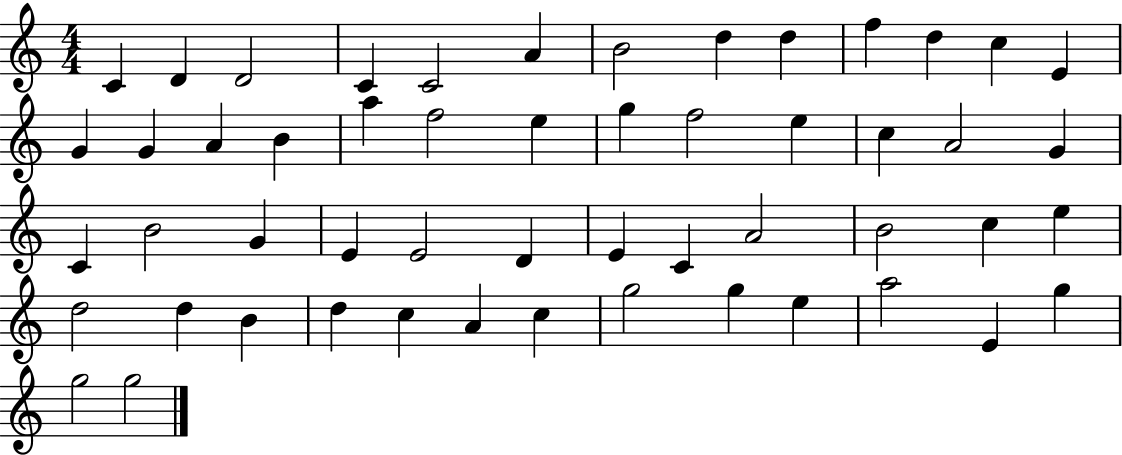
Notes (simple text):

C4/q D4/q D4/h C4/q C4/h A4/q B4/h D5/q D5/q F5/q D5/q C5/q E4/q G4/q G4/q A4/q B4/q A5/q F5/h E5/q G5/q F5/h E5/q C5/q A4/h G4/q C4/q B4/h G4/q E4/q E4/h D4/q E4/q C4/q A4/h B4/h C5/q E5/q D5/h D5/q B4/q D5/q C5/q A4/q C5/q G5/h G5/q E5/q A5/h E4/q G5/q G5/h G5/h